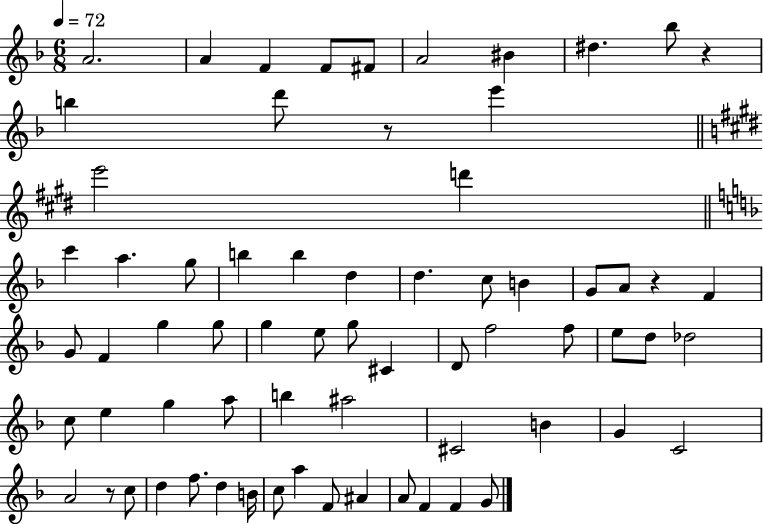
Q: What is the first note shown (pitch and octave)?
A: A4